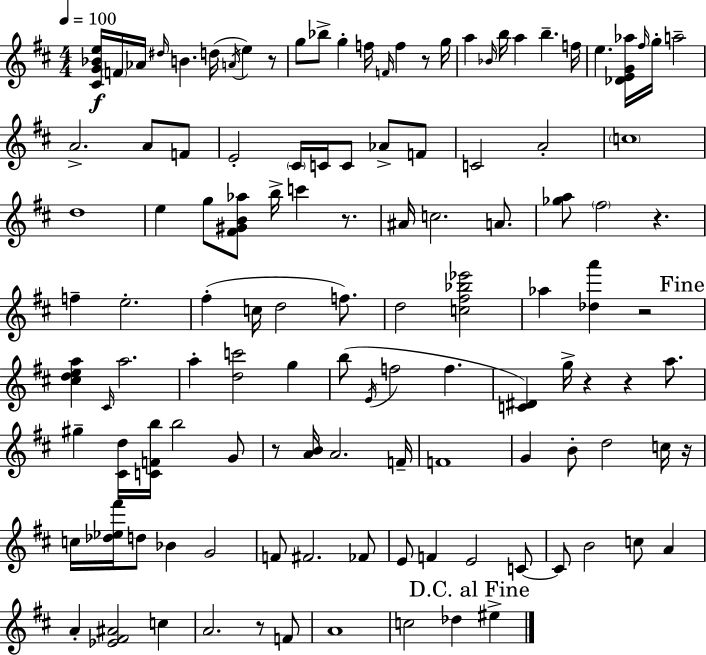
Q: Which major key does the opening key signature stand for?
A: D major